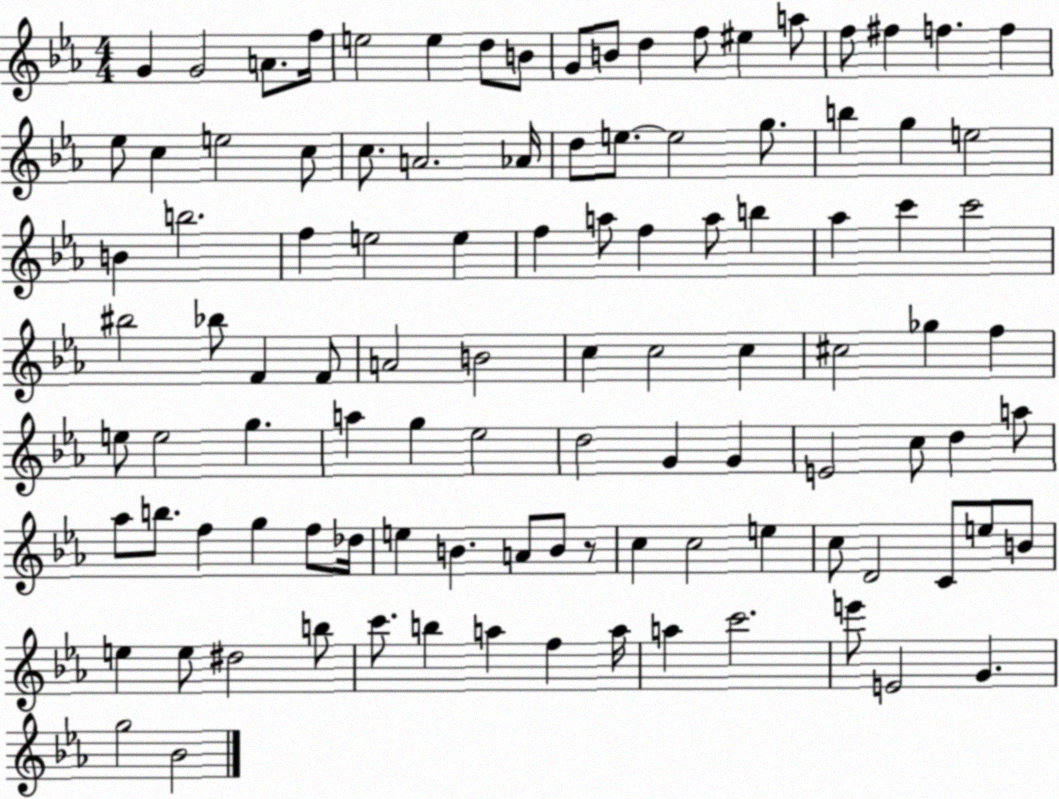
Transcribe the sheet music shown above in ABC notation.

X:1
T:
M:4/4
L:1/8
K:Eb
G2 G4 =A3/2 f/2 | =e4 =e2 d =B | G =B d2 f ^e2 =a | f ^f2 =f3 =f2 |
e c2 =e4 c | c3/2 =A6 _A/2 | d =e3/2- =e4 g3/2 | =b2 g2 =e4 |
=B2 =b6 | f2 =e4 =e2 | f2 =a f2 =a =b2 | a2 c'2 c'4 |
^b4 _b F2 F | =A4 =B4 | c2 c4 c2 | ^c4 _g2 f2 |
=e =e4 g3 | =a2 g2 e4 | d4 G2 G2 | =E4 c d2 =a |
a =b3/2 f2 g2 f _d/2 | =e2 =B3 =A =B z | c2 c4 =e2 | c D4 C =e =B |
=e2 =e ^d4 =b | c'3/2 =b2 =a2 f2 =a/2 | =a2 c'6 | =e' =E4 G3 |
g4 B4 |]